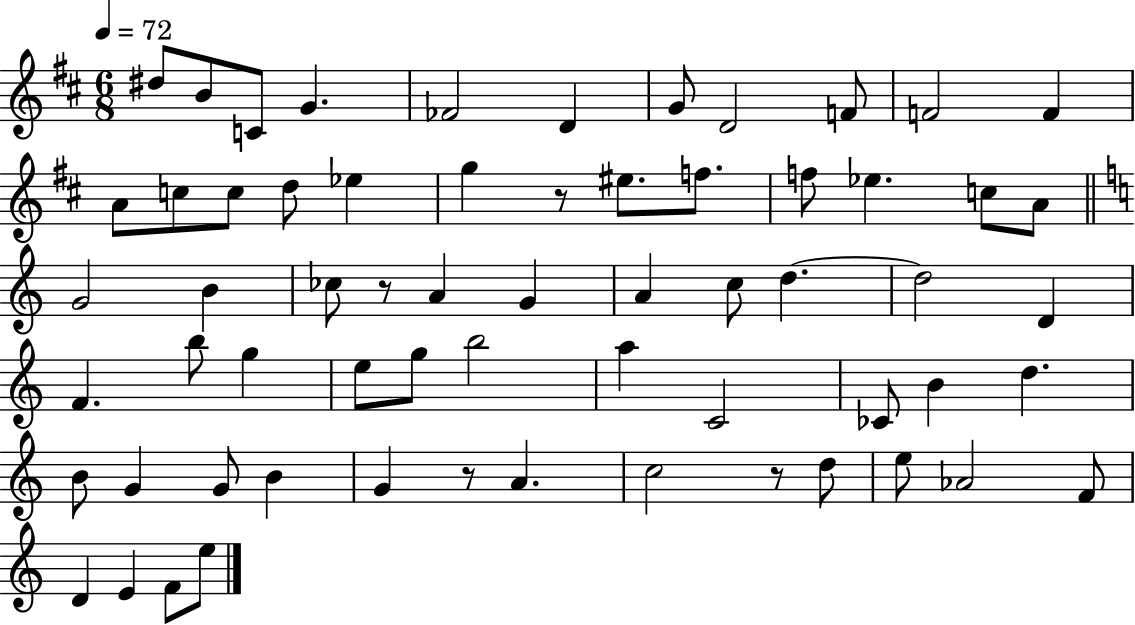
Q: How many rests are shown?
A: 4